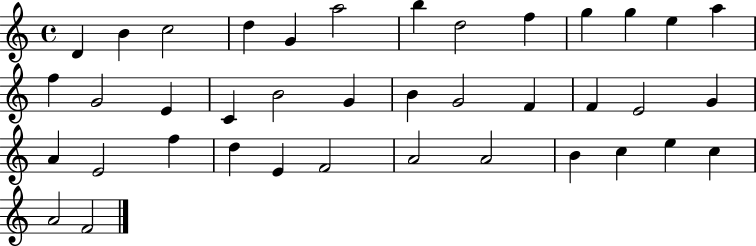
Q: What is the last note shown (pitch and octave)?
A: F4